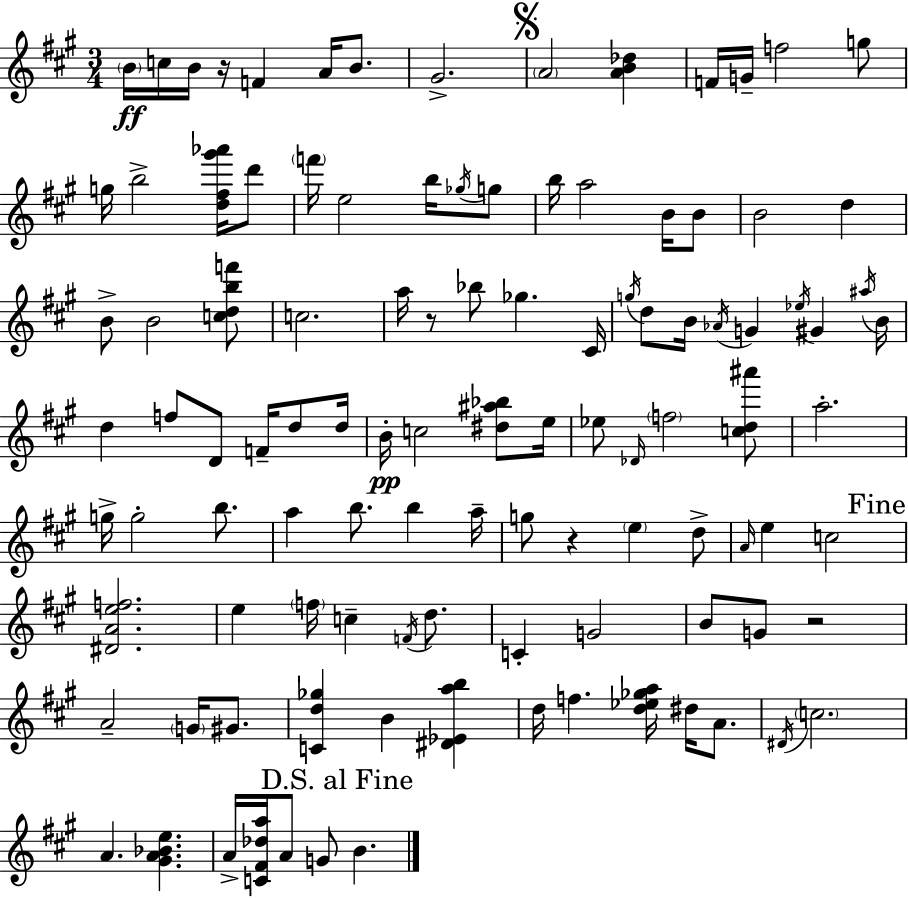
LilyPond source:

{
  \clef treble
  \numericTimeSignature
  \time 3/4
  \key a \major
  \parenthesize b'16\ff c''16 b'16 r16 f'4 a'16 b'8. | gis'2.-> | \mark \markup { \musicglyph "scripts.segno" } \parenthesize a'2 <a' b' des''>4 | f'16 g'16-- f''2 g''8 | \break g''16 b''2-> <d'' fis'' gis''' aes'''>16 d'''8 | \parenthesize f'''16 e''2 b''16 \acciaccatura { ges''16 } g''8 | b''16 a''2 b'16 b'8 | b'2 d''4 | \break b'8-> b'2 <c'' d'' b'' f'''>8 | c''2. | a''16 r8 bes''8 ges''4. cis'16 | \acciaccatura { g''16 } d''8 b'16 \acciaccatura { aes'16 } g'4 \acciaccatura { ees''16 } gis'4 \acciaccatura { ais''16 } b'16 | \break d''4 f''8 d'8 f'16-- d''8 d''16 | b'16-.\pp c''2 <dis'' ais'' bes''>8 e''16 | ees''8 \grace { des'16 } \parenthesize f''2 <c'' d'' ais'''>8 | a''2.-. | \break g''16-> g''2-. b''8. | a''4 b''8. b''4 a''16-- | g''8 r4 \parenthesize e''4 d''8-> | \grace { a'16 } e''4 c''2 | \break \once \override Score.RehearsalMark.break-visibility = #begin-of-line-invisible \once \override Score.RehearsalMark.self-alignment-X = #RIGHT \mark "Fine" <dis' a' e'' f''>2. | e''4 \parenthesize f''16 c''4-- \acciaccatura { f'16 } d''8. | c'4-. g'2 | b'8 g'8 r2 | \break a'2-- \parenthesize g'16 gis'8. | <c' d'' ges''>4 b'4 <dis' ees' a'' b''>4 | d''16 f''4. <d'' ees'' ges'' a''>16 dis''16 a'8. | \acciaccatura { dis'16 } \parenthesize c''2. | \break a'4. <gis' a' bes' e''>4. | a'16-> <c' fis' des'' a''>16 a'8 g'8 b'4. | \once \override Score.RehearsalMark.break-visibility = #begin-of-line-invisible \once \override Score.RehearsalMark.self-alignment-X = #RIGHT \mark "D.S. al Fine" \bar "|."
}